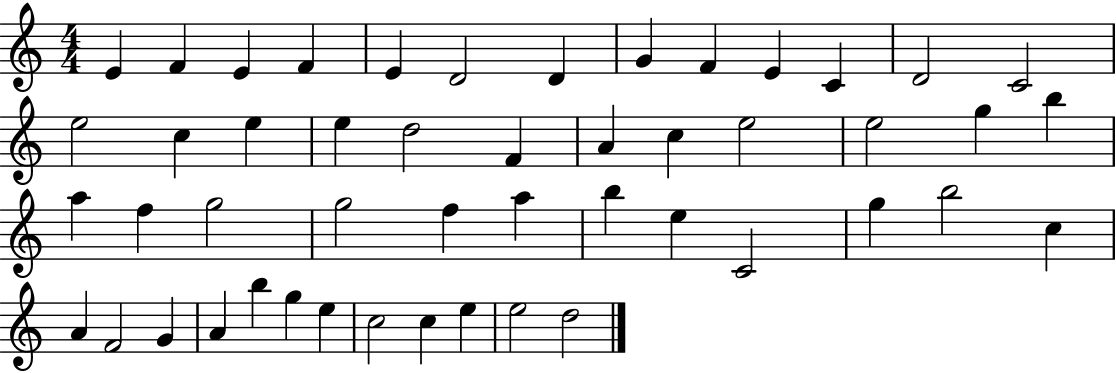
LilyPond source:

{
  \clef treble
  \numericTimeSignature
  \time 4/4
  \key c \major
  e'4 f'4 e'4 f'4 | e'4 d'2 d'4 | g'4 f'4 e'4 c'4 | d'2 c'2 | \break e''2 c''4 e''4 | e''4 d''2 f'4 | a'4 c''4 e''2 | e''2 g''4 b''4 | \break a''4 f''4 g''2 | g''2 f''4 a''4 | b''4 e''4 c'2 | g''4 b''2 c''4 | \break a'4 f'2 g'4 | a'4 b''4 g''4 e''4 | c''2 c''4 e''4 | e''2 d''2 | \break \bar "|."
}